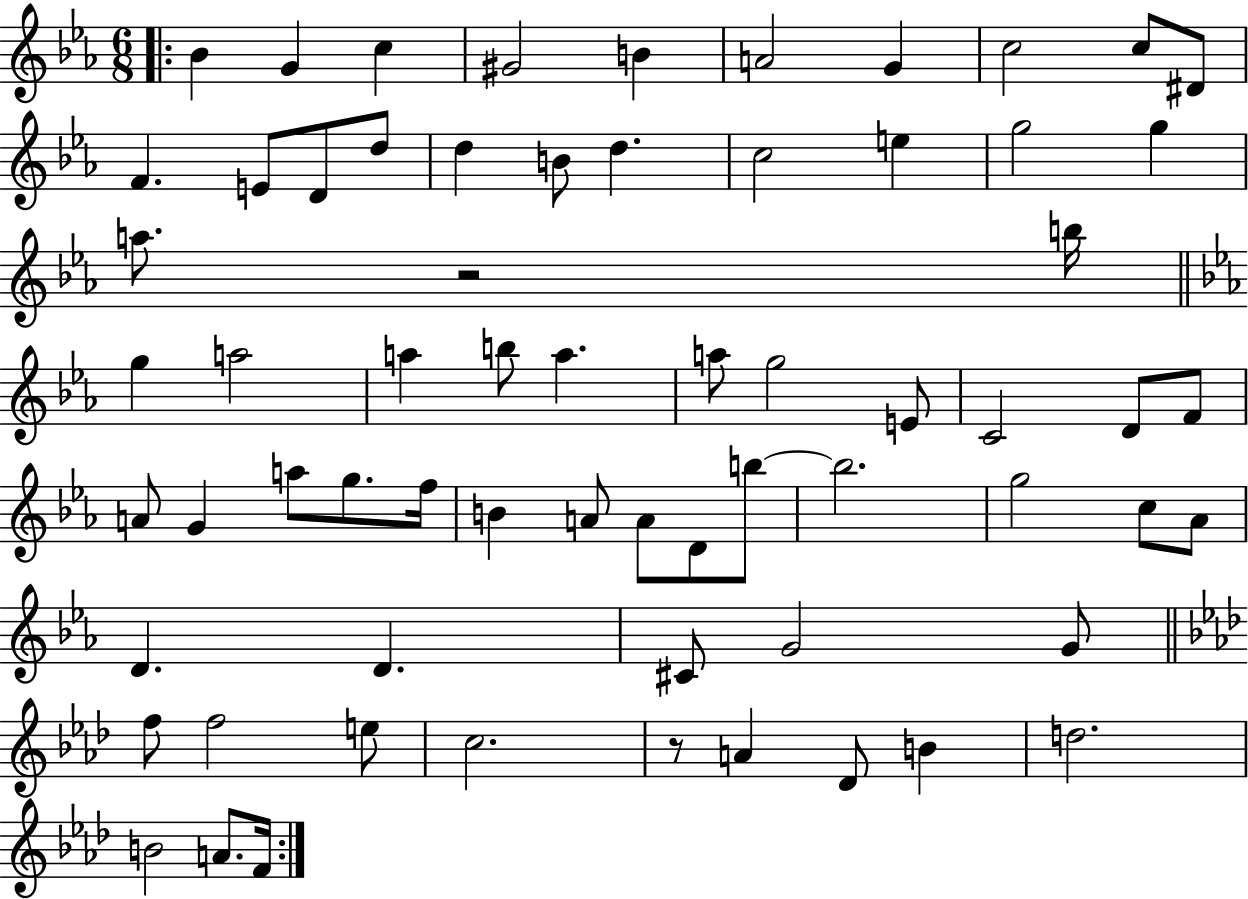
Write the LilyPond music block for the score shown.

{
  \clef treble
  \numericTimeSignature
  \time 6/8
  \key ees \major
  \repeat volta 2 { \bar ".|:" bes'4 g'4 c''4 | gis'2 b'4 | a'2 g'4 | c''2 c''8 dis'8 | \break f'4. e'8 d'8 d''8 | d''4 b'8 d''4. | c''2 e''4 | g''2 g''4 | \break a''8. r2 b''16 | \bar "||" \break \key c \minor g''4 a''2 | a''4 b''8 a''4. | a''8 g''2 e'8 | c'2 d'8 f'8 | \break a'8 g'4 a''8 g''8. f''16 | b'4 a'8 a'8 d'8 b''8~ | b''2. | g''2 c''8 aes'8 | \break d'4. d'4. | cis'8 g'2 g'8 | \bar "||" \break \key f \minor f''8 f''2 e''8 | c''2. | r8 a'4 des'8 b'4 | d''2. | \break b'2 a'8. f'16 | }
}